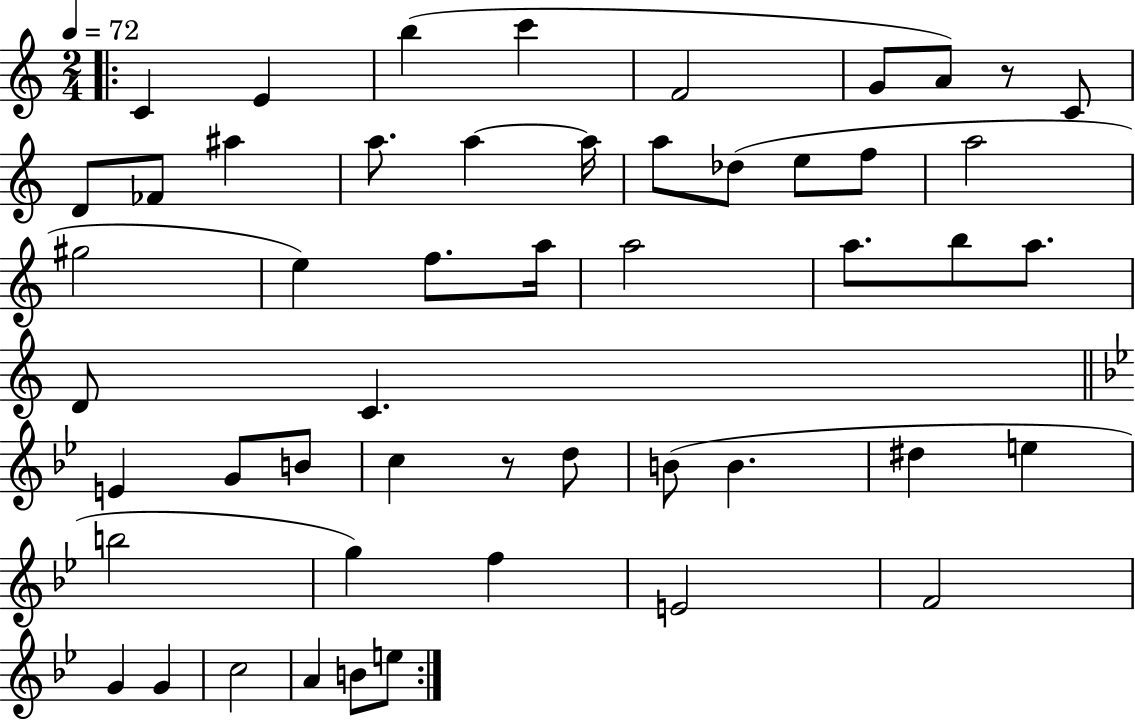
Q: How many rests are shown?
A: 2